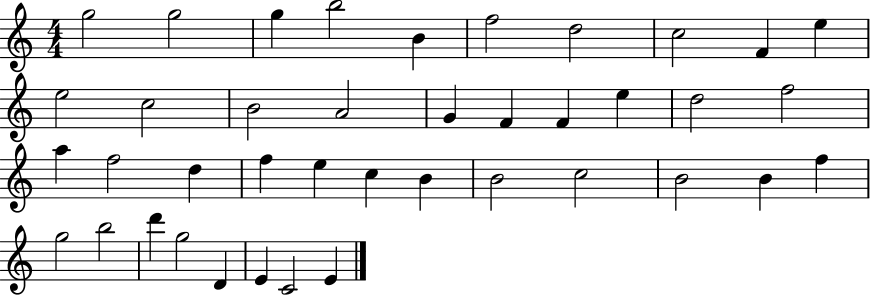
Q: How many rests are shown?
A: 0